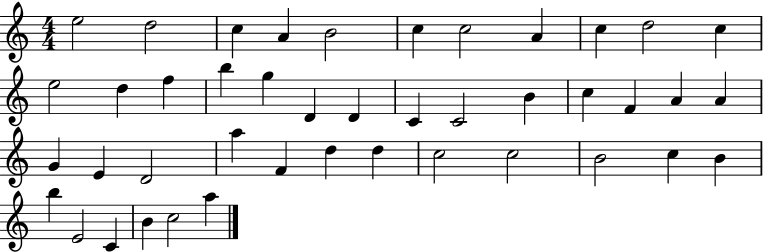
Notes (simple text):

E5/h D5/h C5/q A4/q B4/h C5/q C5/h A4/q C5/q D5/h C5/q E5/h D5/q F5/q B5/q G5/q D4/q D4/q C4/q C4/h B4/q C5/q F4/q A4/q A4/q G4/q E4/q D4/h A5/q F4/q D5/q D5/q C5/h C5/h B4/h C5/q B4/q B5/q E4/h C4/q B4/q C5/h A5/q